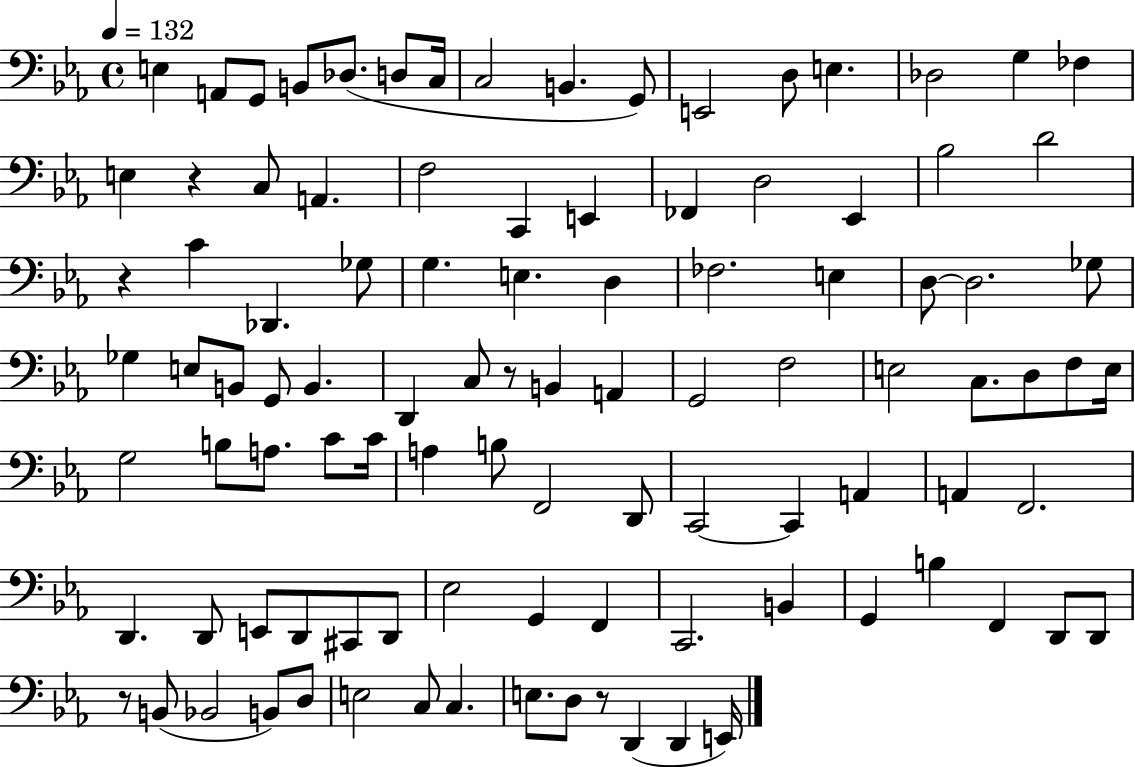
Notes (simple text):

E3/q A2/e G2/e B2/e Db3/e. D3/e C3/s C3/h B2/q. G2/e E2/h D3/e E3/q. Db3/h G3/q Fb3/q E3/q R/q C3/e A2/q. F3/h C2/q E2/q Fb2/q D3/h Eb2/q Bb3/h D4/h R/q C4/q Db2/q. Gb3/e G3/q. E3/q. D3/q Fb3/h. E3/q D3/e D3/h. Gb3/e Gb3/q E3/e B2/e G2/e B2/q. D2/q C3/e R/e B2/q A2/q G2/h F3/h E3/h C3/e. D3/e F3/e E3/s G3/h B3/e A3/e. C4/e C4/s A3/q B3/e F2/h D2/e C2/h C2/q A2/q A2/q F2/h. D2/q. D2/e E2/e D2/e C#2/e D2/e Eb3/h G2/q F2/q C2/h. B2/q G2/q B3/q F2/q D2/e D2/e R/e B2/e Bb2/h B2/e D3/e E3/h C3/e C3/q. E3/e. D3/e R/e D2/q D2/q E2/s